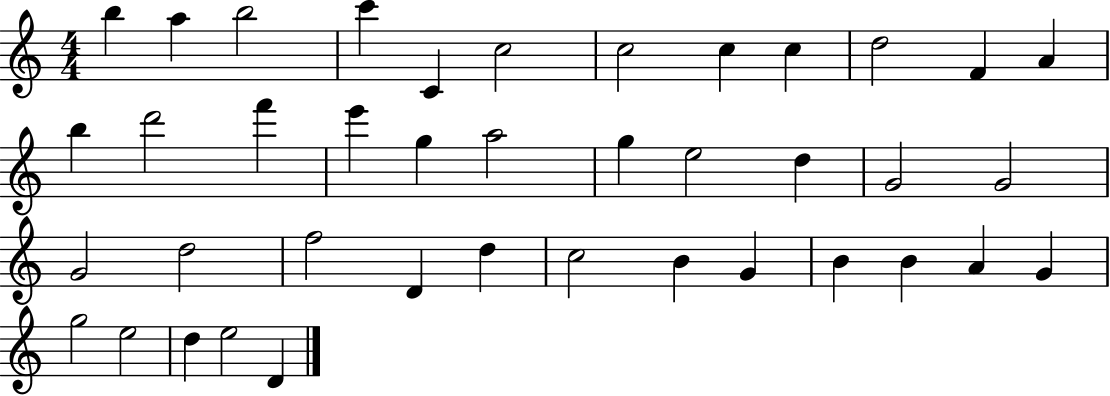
X:1
T:
M:4/4
L:1/8
K:C
b2 a2 b4 | c'2 C2 c4 | c4 c2 c2 | d4 F2 A2 |
b2 d'4 f'2 | e'2 g2 a4 | g2 e4 d2 | G4 G4 |
G4 d4 | f4 D2 d2 | c4 B2 G2 | B2 B2 A2 G2 |
g4 e4 | d2 e4 D2 |]